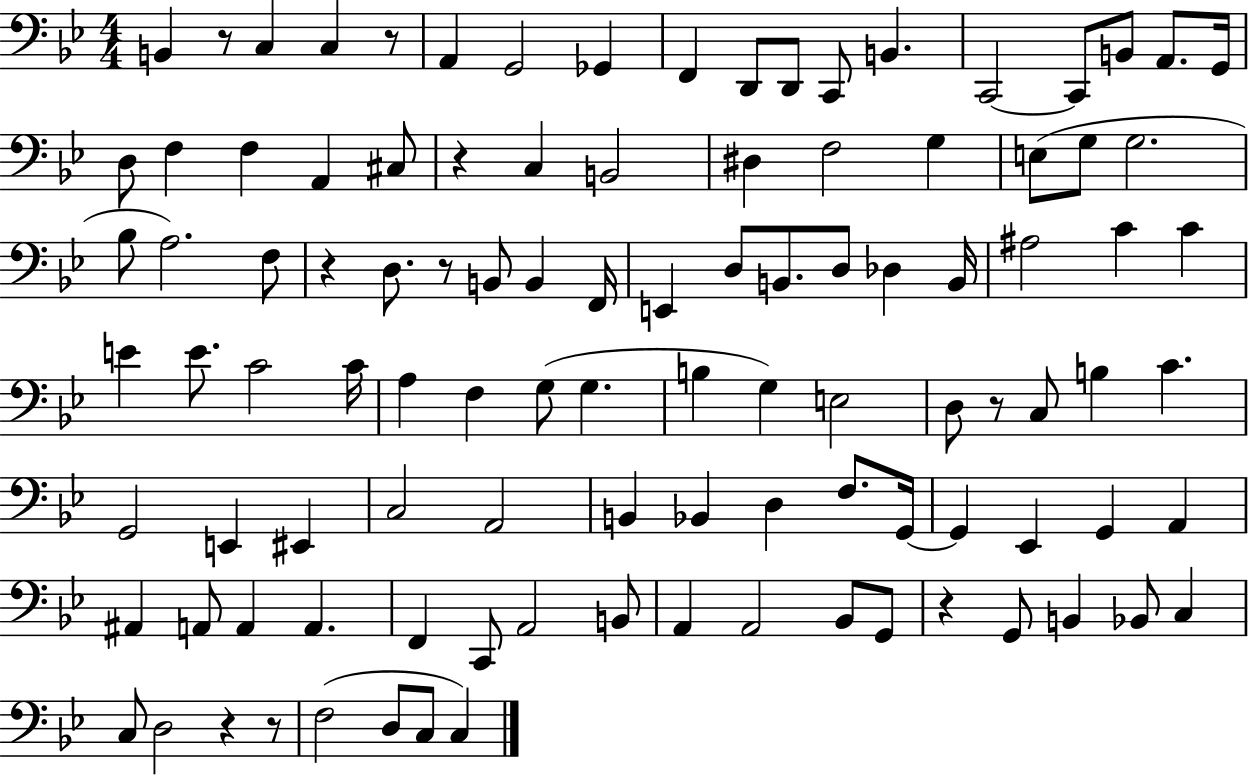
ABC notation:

X:1
T:
M:4/4
L:1/8
K:Bb clef=bass
=B,,2 z C,2 C,2 z | A,,2 G,,4 _G,,2 | F,,2 D,, D,, C,, =B,,3 | C,,4- C,, =B,, A,,3/2 G,,/2 |
D, F,2 F,2 A,,2 ^C, | z2 C,2 =B,,4 | ^D,2 F,4 G,2 | (=E, G, G,6 |
B, A,6) F, | z2 D,3/2 z =B,, =B,,2 F,,/2 | =E,,2 D, =B,,3/2 D, _D,2 =B,,/2 | ^A,4 C2 C2 |
=E2 =E3/2 C4 C/2 | A,2 F,2 (G, G,3 | =B,2 G,2) =E,4 | D, z C, =B,2 C3 |
G,,4 =E,,2 ^E,,2 | C,4 A,,4 | =B,,2 _B,,2 D,2 F,3/2 G,,/2- | G,,2 E,,2 G,,2 A,,2 |
^A,,2 =A,, =A,,2 =A,,3 | F,,2 C,, A,,4 =B,, | A,,2 A,,4 B,, G,, | z2 G,, =B,,2 _B,, C,2 |
C, D,4 z2 z | (F,4 D, C, C,2) |]